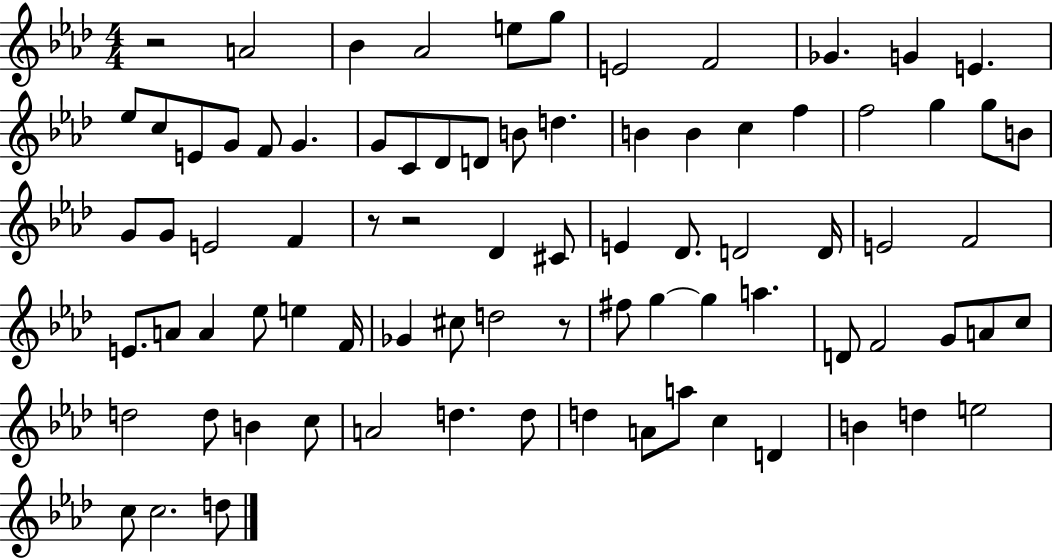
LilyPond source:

{
  \clef treble
  \numericTimeSignature
  \time 4/4
  \key aes \major
  r2 a'2 | bes'4 aes'2 e''8 g''8 | e'2 f'2 | ges'4. g'4 e'4. | \break ees''8 c''8 e'8 g'8 f'8 g'4. | g'8 c'8 des'8 d'8 b'8 d''4. | b'4 b'4 c''4 f''4 | f''2 g''4 g''8 b'8 | \break g'8 g'8 e'2 f'4 | r8 r2 des'4 cis'8 | e'4 des'8. d'2 d'16 | e'2 f'2 | \break e'8. a'8 a'4 ees''8 e''4 f'16 | ges'4 cis''8 d''2 r8 | fis''8 g''4~ g''4 a''4. | d'8 f'2 g'8 a'8 c''8 | \break d''2 d''8 b'4 c''8 | a'2 d''4. d''8 | d''4 a'8 a''8 c''4 d'4 | b'4 d''4 e''2 | \break c''8 c''2. d''8 | \bar "|."
}